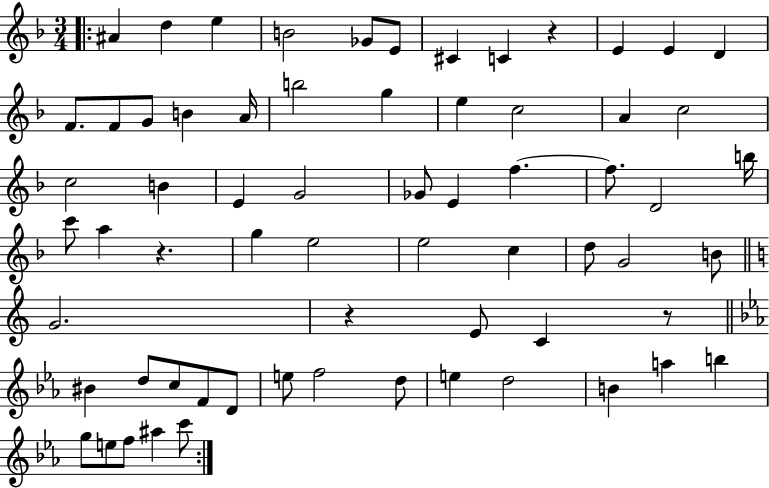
A#4/q D5/q E5/q B4/h Gb4/e E4/e C#4/q C4/q R/q E4/q E4/q D4/q F4/e. F4/e G4/e B4/q A4/s B5/h G5/q E5/q C5/h A4/q C5/h C5/h B4/q E4/q G4/h Gb4/e E4/q F5/q. F5/e. D4/h B5/s C6/e A5/q R/q. G5/q E5/h E5/h C5/q D5/e G4/h B4/e G4/h. R/q E4/e C4/q R/e B#4/q D5/e C5/e F4/e D4/e E5/e F5/h D5/e E5/q D5/h B4/q A5/q B5/q G5/e E5/e F5/e A#5/q C6/e